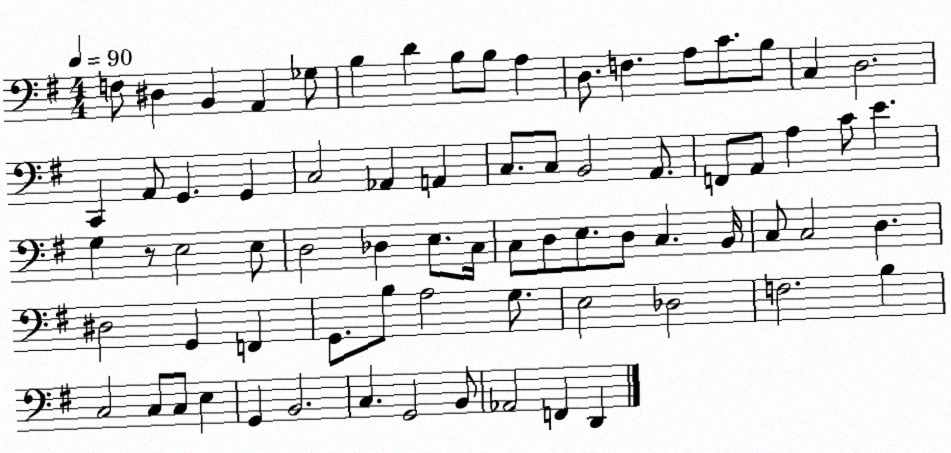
X:1
T:
M:4/4
L:1/8
Q:1/4=90
K:G clef=bass
=F, ^D,2 B,,2 A,,2 _G, | B,2 D2 B, B, A,2 | D,3/2 =F,3 A, C3/2 B, | C,2 D,6 |
C,,2 A,, G,,3 G,,2 | C,4 _A,,2 =A,,2 | C,3/2 C, B,,4 A,,3/2 | =F,, A,, A,2 C E3 |
G,2 z E,4 E, | D,4 _D,2 E,3/2 C,/2 | C, D, E,3/2 D, C,3 B,,/2 | C, C,4 D,3 |
^D,4 G,,2 =F,,2 | G,,3/2 B, A,4 G,3/2 | E,4 _D,4 | =F,6 B,2 |
C,4 C, C, E,2 | G,,2 B,,6 | C,3 G,,4 B,, | _A,,4 =F,,2 D,,2 |]